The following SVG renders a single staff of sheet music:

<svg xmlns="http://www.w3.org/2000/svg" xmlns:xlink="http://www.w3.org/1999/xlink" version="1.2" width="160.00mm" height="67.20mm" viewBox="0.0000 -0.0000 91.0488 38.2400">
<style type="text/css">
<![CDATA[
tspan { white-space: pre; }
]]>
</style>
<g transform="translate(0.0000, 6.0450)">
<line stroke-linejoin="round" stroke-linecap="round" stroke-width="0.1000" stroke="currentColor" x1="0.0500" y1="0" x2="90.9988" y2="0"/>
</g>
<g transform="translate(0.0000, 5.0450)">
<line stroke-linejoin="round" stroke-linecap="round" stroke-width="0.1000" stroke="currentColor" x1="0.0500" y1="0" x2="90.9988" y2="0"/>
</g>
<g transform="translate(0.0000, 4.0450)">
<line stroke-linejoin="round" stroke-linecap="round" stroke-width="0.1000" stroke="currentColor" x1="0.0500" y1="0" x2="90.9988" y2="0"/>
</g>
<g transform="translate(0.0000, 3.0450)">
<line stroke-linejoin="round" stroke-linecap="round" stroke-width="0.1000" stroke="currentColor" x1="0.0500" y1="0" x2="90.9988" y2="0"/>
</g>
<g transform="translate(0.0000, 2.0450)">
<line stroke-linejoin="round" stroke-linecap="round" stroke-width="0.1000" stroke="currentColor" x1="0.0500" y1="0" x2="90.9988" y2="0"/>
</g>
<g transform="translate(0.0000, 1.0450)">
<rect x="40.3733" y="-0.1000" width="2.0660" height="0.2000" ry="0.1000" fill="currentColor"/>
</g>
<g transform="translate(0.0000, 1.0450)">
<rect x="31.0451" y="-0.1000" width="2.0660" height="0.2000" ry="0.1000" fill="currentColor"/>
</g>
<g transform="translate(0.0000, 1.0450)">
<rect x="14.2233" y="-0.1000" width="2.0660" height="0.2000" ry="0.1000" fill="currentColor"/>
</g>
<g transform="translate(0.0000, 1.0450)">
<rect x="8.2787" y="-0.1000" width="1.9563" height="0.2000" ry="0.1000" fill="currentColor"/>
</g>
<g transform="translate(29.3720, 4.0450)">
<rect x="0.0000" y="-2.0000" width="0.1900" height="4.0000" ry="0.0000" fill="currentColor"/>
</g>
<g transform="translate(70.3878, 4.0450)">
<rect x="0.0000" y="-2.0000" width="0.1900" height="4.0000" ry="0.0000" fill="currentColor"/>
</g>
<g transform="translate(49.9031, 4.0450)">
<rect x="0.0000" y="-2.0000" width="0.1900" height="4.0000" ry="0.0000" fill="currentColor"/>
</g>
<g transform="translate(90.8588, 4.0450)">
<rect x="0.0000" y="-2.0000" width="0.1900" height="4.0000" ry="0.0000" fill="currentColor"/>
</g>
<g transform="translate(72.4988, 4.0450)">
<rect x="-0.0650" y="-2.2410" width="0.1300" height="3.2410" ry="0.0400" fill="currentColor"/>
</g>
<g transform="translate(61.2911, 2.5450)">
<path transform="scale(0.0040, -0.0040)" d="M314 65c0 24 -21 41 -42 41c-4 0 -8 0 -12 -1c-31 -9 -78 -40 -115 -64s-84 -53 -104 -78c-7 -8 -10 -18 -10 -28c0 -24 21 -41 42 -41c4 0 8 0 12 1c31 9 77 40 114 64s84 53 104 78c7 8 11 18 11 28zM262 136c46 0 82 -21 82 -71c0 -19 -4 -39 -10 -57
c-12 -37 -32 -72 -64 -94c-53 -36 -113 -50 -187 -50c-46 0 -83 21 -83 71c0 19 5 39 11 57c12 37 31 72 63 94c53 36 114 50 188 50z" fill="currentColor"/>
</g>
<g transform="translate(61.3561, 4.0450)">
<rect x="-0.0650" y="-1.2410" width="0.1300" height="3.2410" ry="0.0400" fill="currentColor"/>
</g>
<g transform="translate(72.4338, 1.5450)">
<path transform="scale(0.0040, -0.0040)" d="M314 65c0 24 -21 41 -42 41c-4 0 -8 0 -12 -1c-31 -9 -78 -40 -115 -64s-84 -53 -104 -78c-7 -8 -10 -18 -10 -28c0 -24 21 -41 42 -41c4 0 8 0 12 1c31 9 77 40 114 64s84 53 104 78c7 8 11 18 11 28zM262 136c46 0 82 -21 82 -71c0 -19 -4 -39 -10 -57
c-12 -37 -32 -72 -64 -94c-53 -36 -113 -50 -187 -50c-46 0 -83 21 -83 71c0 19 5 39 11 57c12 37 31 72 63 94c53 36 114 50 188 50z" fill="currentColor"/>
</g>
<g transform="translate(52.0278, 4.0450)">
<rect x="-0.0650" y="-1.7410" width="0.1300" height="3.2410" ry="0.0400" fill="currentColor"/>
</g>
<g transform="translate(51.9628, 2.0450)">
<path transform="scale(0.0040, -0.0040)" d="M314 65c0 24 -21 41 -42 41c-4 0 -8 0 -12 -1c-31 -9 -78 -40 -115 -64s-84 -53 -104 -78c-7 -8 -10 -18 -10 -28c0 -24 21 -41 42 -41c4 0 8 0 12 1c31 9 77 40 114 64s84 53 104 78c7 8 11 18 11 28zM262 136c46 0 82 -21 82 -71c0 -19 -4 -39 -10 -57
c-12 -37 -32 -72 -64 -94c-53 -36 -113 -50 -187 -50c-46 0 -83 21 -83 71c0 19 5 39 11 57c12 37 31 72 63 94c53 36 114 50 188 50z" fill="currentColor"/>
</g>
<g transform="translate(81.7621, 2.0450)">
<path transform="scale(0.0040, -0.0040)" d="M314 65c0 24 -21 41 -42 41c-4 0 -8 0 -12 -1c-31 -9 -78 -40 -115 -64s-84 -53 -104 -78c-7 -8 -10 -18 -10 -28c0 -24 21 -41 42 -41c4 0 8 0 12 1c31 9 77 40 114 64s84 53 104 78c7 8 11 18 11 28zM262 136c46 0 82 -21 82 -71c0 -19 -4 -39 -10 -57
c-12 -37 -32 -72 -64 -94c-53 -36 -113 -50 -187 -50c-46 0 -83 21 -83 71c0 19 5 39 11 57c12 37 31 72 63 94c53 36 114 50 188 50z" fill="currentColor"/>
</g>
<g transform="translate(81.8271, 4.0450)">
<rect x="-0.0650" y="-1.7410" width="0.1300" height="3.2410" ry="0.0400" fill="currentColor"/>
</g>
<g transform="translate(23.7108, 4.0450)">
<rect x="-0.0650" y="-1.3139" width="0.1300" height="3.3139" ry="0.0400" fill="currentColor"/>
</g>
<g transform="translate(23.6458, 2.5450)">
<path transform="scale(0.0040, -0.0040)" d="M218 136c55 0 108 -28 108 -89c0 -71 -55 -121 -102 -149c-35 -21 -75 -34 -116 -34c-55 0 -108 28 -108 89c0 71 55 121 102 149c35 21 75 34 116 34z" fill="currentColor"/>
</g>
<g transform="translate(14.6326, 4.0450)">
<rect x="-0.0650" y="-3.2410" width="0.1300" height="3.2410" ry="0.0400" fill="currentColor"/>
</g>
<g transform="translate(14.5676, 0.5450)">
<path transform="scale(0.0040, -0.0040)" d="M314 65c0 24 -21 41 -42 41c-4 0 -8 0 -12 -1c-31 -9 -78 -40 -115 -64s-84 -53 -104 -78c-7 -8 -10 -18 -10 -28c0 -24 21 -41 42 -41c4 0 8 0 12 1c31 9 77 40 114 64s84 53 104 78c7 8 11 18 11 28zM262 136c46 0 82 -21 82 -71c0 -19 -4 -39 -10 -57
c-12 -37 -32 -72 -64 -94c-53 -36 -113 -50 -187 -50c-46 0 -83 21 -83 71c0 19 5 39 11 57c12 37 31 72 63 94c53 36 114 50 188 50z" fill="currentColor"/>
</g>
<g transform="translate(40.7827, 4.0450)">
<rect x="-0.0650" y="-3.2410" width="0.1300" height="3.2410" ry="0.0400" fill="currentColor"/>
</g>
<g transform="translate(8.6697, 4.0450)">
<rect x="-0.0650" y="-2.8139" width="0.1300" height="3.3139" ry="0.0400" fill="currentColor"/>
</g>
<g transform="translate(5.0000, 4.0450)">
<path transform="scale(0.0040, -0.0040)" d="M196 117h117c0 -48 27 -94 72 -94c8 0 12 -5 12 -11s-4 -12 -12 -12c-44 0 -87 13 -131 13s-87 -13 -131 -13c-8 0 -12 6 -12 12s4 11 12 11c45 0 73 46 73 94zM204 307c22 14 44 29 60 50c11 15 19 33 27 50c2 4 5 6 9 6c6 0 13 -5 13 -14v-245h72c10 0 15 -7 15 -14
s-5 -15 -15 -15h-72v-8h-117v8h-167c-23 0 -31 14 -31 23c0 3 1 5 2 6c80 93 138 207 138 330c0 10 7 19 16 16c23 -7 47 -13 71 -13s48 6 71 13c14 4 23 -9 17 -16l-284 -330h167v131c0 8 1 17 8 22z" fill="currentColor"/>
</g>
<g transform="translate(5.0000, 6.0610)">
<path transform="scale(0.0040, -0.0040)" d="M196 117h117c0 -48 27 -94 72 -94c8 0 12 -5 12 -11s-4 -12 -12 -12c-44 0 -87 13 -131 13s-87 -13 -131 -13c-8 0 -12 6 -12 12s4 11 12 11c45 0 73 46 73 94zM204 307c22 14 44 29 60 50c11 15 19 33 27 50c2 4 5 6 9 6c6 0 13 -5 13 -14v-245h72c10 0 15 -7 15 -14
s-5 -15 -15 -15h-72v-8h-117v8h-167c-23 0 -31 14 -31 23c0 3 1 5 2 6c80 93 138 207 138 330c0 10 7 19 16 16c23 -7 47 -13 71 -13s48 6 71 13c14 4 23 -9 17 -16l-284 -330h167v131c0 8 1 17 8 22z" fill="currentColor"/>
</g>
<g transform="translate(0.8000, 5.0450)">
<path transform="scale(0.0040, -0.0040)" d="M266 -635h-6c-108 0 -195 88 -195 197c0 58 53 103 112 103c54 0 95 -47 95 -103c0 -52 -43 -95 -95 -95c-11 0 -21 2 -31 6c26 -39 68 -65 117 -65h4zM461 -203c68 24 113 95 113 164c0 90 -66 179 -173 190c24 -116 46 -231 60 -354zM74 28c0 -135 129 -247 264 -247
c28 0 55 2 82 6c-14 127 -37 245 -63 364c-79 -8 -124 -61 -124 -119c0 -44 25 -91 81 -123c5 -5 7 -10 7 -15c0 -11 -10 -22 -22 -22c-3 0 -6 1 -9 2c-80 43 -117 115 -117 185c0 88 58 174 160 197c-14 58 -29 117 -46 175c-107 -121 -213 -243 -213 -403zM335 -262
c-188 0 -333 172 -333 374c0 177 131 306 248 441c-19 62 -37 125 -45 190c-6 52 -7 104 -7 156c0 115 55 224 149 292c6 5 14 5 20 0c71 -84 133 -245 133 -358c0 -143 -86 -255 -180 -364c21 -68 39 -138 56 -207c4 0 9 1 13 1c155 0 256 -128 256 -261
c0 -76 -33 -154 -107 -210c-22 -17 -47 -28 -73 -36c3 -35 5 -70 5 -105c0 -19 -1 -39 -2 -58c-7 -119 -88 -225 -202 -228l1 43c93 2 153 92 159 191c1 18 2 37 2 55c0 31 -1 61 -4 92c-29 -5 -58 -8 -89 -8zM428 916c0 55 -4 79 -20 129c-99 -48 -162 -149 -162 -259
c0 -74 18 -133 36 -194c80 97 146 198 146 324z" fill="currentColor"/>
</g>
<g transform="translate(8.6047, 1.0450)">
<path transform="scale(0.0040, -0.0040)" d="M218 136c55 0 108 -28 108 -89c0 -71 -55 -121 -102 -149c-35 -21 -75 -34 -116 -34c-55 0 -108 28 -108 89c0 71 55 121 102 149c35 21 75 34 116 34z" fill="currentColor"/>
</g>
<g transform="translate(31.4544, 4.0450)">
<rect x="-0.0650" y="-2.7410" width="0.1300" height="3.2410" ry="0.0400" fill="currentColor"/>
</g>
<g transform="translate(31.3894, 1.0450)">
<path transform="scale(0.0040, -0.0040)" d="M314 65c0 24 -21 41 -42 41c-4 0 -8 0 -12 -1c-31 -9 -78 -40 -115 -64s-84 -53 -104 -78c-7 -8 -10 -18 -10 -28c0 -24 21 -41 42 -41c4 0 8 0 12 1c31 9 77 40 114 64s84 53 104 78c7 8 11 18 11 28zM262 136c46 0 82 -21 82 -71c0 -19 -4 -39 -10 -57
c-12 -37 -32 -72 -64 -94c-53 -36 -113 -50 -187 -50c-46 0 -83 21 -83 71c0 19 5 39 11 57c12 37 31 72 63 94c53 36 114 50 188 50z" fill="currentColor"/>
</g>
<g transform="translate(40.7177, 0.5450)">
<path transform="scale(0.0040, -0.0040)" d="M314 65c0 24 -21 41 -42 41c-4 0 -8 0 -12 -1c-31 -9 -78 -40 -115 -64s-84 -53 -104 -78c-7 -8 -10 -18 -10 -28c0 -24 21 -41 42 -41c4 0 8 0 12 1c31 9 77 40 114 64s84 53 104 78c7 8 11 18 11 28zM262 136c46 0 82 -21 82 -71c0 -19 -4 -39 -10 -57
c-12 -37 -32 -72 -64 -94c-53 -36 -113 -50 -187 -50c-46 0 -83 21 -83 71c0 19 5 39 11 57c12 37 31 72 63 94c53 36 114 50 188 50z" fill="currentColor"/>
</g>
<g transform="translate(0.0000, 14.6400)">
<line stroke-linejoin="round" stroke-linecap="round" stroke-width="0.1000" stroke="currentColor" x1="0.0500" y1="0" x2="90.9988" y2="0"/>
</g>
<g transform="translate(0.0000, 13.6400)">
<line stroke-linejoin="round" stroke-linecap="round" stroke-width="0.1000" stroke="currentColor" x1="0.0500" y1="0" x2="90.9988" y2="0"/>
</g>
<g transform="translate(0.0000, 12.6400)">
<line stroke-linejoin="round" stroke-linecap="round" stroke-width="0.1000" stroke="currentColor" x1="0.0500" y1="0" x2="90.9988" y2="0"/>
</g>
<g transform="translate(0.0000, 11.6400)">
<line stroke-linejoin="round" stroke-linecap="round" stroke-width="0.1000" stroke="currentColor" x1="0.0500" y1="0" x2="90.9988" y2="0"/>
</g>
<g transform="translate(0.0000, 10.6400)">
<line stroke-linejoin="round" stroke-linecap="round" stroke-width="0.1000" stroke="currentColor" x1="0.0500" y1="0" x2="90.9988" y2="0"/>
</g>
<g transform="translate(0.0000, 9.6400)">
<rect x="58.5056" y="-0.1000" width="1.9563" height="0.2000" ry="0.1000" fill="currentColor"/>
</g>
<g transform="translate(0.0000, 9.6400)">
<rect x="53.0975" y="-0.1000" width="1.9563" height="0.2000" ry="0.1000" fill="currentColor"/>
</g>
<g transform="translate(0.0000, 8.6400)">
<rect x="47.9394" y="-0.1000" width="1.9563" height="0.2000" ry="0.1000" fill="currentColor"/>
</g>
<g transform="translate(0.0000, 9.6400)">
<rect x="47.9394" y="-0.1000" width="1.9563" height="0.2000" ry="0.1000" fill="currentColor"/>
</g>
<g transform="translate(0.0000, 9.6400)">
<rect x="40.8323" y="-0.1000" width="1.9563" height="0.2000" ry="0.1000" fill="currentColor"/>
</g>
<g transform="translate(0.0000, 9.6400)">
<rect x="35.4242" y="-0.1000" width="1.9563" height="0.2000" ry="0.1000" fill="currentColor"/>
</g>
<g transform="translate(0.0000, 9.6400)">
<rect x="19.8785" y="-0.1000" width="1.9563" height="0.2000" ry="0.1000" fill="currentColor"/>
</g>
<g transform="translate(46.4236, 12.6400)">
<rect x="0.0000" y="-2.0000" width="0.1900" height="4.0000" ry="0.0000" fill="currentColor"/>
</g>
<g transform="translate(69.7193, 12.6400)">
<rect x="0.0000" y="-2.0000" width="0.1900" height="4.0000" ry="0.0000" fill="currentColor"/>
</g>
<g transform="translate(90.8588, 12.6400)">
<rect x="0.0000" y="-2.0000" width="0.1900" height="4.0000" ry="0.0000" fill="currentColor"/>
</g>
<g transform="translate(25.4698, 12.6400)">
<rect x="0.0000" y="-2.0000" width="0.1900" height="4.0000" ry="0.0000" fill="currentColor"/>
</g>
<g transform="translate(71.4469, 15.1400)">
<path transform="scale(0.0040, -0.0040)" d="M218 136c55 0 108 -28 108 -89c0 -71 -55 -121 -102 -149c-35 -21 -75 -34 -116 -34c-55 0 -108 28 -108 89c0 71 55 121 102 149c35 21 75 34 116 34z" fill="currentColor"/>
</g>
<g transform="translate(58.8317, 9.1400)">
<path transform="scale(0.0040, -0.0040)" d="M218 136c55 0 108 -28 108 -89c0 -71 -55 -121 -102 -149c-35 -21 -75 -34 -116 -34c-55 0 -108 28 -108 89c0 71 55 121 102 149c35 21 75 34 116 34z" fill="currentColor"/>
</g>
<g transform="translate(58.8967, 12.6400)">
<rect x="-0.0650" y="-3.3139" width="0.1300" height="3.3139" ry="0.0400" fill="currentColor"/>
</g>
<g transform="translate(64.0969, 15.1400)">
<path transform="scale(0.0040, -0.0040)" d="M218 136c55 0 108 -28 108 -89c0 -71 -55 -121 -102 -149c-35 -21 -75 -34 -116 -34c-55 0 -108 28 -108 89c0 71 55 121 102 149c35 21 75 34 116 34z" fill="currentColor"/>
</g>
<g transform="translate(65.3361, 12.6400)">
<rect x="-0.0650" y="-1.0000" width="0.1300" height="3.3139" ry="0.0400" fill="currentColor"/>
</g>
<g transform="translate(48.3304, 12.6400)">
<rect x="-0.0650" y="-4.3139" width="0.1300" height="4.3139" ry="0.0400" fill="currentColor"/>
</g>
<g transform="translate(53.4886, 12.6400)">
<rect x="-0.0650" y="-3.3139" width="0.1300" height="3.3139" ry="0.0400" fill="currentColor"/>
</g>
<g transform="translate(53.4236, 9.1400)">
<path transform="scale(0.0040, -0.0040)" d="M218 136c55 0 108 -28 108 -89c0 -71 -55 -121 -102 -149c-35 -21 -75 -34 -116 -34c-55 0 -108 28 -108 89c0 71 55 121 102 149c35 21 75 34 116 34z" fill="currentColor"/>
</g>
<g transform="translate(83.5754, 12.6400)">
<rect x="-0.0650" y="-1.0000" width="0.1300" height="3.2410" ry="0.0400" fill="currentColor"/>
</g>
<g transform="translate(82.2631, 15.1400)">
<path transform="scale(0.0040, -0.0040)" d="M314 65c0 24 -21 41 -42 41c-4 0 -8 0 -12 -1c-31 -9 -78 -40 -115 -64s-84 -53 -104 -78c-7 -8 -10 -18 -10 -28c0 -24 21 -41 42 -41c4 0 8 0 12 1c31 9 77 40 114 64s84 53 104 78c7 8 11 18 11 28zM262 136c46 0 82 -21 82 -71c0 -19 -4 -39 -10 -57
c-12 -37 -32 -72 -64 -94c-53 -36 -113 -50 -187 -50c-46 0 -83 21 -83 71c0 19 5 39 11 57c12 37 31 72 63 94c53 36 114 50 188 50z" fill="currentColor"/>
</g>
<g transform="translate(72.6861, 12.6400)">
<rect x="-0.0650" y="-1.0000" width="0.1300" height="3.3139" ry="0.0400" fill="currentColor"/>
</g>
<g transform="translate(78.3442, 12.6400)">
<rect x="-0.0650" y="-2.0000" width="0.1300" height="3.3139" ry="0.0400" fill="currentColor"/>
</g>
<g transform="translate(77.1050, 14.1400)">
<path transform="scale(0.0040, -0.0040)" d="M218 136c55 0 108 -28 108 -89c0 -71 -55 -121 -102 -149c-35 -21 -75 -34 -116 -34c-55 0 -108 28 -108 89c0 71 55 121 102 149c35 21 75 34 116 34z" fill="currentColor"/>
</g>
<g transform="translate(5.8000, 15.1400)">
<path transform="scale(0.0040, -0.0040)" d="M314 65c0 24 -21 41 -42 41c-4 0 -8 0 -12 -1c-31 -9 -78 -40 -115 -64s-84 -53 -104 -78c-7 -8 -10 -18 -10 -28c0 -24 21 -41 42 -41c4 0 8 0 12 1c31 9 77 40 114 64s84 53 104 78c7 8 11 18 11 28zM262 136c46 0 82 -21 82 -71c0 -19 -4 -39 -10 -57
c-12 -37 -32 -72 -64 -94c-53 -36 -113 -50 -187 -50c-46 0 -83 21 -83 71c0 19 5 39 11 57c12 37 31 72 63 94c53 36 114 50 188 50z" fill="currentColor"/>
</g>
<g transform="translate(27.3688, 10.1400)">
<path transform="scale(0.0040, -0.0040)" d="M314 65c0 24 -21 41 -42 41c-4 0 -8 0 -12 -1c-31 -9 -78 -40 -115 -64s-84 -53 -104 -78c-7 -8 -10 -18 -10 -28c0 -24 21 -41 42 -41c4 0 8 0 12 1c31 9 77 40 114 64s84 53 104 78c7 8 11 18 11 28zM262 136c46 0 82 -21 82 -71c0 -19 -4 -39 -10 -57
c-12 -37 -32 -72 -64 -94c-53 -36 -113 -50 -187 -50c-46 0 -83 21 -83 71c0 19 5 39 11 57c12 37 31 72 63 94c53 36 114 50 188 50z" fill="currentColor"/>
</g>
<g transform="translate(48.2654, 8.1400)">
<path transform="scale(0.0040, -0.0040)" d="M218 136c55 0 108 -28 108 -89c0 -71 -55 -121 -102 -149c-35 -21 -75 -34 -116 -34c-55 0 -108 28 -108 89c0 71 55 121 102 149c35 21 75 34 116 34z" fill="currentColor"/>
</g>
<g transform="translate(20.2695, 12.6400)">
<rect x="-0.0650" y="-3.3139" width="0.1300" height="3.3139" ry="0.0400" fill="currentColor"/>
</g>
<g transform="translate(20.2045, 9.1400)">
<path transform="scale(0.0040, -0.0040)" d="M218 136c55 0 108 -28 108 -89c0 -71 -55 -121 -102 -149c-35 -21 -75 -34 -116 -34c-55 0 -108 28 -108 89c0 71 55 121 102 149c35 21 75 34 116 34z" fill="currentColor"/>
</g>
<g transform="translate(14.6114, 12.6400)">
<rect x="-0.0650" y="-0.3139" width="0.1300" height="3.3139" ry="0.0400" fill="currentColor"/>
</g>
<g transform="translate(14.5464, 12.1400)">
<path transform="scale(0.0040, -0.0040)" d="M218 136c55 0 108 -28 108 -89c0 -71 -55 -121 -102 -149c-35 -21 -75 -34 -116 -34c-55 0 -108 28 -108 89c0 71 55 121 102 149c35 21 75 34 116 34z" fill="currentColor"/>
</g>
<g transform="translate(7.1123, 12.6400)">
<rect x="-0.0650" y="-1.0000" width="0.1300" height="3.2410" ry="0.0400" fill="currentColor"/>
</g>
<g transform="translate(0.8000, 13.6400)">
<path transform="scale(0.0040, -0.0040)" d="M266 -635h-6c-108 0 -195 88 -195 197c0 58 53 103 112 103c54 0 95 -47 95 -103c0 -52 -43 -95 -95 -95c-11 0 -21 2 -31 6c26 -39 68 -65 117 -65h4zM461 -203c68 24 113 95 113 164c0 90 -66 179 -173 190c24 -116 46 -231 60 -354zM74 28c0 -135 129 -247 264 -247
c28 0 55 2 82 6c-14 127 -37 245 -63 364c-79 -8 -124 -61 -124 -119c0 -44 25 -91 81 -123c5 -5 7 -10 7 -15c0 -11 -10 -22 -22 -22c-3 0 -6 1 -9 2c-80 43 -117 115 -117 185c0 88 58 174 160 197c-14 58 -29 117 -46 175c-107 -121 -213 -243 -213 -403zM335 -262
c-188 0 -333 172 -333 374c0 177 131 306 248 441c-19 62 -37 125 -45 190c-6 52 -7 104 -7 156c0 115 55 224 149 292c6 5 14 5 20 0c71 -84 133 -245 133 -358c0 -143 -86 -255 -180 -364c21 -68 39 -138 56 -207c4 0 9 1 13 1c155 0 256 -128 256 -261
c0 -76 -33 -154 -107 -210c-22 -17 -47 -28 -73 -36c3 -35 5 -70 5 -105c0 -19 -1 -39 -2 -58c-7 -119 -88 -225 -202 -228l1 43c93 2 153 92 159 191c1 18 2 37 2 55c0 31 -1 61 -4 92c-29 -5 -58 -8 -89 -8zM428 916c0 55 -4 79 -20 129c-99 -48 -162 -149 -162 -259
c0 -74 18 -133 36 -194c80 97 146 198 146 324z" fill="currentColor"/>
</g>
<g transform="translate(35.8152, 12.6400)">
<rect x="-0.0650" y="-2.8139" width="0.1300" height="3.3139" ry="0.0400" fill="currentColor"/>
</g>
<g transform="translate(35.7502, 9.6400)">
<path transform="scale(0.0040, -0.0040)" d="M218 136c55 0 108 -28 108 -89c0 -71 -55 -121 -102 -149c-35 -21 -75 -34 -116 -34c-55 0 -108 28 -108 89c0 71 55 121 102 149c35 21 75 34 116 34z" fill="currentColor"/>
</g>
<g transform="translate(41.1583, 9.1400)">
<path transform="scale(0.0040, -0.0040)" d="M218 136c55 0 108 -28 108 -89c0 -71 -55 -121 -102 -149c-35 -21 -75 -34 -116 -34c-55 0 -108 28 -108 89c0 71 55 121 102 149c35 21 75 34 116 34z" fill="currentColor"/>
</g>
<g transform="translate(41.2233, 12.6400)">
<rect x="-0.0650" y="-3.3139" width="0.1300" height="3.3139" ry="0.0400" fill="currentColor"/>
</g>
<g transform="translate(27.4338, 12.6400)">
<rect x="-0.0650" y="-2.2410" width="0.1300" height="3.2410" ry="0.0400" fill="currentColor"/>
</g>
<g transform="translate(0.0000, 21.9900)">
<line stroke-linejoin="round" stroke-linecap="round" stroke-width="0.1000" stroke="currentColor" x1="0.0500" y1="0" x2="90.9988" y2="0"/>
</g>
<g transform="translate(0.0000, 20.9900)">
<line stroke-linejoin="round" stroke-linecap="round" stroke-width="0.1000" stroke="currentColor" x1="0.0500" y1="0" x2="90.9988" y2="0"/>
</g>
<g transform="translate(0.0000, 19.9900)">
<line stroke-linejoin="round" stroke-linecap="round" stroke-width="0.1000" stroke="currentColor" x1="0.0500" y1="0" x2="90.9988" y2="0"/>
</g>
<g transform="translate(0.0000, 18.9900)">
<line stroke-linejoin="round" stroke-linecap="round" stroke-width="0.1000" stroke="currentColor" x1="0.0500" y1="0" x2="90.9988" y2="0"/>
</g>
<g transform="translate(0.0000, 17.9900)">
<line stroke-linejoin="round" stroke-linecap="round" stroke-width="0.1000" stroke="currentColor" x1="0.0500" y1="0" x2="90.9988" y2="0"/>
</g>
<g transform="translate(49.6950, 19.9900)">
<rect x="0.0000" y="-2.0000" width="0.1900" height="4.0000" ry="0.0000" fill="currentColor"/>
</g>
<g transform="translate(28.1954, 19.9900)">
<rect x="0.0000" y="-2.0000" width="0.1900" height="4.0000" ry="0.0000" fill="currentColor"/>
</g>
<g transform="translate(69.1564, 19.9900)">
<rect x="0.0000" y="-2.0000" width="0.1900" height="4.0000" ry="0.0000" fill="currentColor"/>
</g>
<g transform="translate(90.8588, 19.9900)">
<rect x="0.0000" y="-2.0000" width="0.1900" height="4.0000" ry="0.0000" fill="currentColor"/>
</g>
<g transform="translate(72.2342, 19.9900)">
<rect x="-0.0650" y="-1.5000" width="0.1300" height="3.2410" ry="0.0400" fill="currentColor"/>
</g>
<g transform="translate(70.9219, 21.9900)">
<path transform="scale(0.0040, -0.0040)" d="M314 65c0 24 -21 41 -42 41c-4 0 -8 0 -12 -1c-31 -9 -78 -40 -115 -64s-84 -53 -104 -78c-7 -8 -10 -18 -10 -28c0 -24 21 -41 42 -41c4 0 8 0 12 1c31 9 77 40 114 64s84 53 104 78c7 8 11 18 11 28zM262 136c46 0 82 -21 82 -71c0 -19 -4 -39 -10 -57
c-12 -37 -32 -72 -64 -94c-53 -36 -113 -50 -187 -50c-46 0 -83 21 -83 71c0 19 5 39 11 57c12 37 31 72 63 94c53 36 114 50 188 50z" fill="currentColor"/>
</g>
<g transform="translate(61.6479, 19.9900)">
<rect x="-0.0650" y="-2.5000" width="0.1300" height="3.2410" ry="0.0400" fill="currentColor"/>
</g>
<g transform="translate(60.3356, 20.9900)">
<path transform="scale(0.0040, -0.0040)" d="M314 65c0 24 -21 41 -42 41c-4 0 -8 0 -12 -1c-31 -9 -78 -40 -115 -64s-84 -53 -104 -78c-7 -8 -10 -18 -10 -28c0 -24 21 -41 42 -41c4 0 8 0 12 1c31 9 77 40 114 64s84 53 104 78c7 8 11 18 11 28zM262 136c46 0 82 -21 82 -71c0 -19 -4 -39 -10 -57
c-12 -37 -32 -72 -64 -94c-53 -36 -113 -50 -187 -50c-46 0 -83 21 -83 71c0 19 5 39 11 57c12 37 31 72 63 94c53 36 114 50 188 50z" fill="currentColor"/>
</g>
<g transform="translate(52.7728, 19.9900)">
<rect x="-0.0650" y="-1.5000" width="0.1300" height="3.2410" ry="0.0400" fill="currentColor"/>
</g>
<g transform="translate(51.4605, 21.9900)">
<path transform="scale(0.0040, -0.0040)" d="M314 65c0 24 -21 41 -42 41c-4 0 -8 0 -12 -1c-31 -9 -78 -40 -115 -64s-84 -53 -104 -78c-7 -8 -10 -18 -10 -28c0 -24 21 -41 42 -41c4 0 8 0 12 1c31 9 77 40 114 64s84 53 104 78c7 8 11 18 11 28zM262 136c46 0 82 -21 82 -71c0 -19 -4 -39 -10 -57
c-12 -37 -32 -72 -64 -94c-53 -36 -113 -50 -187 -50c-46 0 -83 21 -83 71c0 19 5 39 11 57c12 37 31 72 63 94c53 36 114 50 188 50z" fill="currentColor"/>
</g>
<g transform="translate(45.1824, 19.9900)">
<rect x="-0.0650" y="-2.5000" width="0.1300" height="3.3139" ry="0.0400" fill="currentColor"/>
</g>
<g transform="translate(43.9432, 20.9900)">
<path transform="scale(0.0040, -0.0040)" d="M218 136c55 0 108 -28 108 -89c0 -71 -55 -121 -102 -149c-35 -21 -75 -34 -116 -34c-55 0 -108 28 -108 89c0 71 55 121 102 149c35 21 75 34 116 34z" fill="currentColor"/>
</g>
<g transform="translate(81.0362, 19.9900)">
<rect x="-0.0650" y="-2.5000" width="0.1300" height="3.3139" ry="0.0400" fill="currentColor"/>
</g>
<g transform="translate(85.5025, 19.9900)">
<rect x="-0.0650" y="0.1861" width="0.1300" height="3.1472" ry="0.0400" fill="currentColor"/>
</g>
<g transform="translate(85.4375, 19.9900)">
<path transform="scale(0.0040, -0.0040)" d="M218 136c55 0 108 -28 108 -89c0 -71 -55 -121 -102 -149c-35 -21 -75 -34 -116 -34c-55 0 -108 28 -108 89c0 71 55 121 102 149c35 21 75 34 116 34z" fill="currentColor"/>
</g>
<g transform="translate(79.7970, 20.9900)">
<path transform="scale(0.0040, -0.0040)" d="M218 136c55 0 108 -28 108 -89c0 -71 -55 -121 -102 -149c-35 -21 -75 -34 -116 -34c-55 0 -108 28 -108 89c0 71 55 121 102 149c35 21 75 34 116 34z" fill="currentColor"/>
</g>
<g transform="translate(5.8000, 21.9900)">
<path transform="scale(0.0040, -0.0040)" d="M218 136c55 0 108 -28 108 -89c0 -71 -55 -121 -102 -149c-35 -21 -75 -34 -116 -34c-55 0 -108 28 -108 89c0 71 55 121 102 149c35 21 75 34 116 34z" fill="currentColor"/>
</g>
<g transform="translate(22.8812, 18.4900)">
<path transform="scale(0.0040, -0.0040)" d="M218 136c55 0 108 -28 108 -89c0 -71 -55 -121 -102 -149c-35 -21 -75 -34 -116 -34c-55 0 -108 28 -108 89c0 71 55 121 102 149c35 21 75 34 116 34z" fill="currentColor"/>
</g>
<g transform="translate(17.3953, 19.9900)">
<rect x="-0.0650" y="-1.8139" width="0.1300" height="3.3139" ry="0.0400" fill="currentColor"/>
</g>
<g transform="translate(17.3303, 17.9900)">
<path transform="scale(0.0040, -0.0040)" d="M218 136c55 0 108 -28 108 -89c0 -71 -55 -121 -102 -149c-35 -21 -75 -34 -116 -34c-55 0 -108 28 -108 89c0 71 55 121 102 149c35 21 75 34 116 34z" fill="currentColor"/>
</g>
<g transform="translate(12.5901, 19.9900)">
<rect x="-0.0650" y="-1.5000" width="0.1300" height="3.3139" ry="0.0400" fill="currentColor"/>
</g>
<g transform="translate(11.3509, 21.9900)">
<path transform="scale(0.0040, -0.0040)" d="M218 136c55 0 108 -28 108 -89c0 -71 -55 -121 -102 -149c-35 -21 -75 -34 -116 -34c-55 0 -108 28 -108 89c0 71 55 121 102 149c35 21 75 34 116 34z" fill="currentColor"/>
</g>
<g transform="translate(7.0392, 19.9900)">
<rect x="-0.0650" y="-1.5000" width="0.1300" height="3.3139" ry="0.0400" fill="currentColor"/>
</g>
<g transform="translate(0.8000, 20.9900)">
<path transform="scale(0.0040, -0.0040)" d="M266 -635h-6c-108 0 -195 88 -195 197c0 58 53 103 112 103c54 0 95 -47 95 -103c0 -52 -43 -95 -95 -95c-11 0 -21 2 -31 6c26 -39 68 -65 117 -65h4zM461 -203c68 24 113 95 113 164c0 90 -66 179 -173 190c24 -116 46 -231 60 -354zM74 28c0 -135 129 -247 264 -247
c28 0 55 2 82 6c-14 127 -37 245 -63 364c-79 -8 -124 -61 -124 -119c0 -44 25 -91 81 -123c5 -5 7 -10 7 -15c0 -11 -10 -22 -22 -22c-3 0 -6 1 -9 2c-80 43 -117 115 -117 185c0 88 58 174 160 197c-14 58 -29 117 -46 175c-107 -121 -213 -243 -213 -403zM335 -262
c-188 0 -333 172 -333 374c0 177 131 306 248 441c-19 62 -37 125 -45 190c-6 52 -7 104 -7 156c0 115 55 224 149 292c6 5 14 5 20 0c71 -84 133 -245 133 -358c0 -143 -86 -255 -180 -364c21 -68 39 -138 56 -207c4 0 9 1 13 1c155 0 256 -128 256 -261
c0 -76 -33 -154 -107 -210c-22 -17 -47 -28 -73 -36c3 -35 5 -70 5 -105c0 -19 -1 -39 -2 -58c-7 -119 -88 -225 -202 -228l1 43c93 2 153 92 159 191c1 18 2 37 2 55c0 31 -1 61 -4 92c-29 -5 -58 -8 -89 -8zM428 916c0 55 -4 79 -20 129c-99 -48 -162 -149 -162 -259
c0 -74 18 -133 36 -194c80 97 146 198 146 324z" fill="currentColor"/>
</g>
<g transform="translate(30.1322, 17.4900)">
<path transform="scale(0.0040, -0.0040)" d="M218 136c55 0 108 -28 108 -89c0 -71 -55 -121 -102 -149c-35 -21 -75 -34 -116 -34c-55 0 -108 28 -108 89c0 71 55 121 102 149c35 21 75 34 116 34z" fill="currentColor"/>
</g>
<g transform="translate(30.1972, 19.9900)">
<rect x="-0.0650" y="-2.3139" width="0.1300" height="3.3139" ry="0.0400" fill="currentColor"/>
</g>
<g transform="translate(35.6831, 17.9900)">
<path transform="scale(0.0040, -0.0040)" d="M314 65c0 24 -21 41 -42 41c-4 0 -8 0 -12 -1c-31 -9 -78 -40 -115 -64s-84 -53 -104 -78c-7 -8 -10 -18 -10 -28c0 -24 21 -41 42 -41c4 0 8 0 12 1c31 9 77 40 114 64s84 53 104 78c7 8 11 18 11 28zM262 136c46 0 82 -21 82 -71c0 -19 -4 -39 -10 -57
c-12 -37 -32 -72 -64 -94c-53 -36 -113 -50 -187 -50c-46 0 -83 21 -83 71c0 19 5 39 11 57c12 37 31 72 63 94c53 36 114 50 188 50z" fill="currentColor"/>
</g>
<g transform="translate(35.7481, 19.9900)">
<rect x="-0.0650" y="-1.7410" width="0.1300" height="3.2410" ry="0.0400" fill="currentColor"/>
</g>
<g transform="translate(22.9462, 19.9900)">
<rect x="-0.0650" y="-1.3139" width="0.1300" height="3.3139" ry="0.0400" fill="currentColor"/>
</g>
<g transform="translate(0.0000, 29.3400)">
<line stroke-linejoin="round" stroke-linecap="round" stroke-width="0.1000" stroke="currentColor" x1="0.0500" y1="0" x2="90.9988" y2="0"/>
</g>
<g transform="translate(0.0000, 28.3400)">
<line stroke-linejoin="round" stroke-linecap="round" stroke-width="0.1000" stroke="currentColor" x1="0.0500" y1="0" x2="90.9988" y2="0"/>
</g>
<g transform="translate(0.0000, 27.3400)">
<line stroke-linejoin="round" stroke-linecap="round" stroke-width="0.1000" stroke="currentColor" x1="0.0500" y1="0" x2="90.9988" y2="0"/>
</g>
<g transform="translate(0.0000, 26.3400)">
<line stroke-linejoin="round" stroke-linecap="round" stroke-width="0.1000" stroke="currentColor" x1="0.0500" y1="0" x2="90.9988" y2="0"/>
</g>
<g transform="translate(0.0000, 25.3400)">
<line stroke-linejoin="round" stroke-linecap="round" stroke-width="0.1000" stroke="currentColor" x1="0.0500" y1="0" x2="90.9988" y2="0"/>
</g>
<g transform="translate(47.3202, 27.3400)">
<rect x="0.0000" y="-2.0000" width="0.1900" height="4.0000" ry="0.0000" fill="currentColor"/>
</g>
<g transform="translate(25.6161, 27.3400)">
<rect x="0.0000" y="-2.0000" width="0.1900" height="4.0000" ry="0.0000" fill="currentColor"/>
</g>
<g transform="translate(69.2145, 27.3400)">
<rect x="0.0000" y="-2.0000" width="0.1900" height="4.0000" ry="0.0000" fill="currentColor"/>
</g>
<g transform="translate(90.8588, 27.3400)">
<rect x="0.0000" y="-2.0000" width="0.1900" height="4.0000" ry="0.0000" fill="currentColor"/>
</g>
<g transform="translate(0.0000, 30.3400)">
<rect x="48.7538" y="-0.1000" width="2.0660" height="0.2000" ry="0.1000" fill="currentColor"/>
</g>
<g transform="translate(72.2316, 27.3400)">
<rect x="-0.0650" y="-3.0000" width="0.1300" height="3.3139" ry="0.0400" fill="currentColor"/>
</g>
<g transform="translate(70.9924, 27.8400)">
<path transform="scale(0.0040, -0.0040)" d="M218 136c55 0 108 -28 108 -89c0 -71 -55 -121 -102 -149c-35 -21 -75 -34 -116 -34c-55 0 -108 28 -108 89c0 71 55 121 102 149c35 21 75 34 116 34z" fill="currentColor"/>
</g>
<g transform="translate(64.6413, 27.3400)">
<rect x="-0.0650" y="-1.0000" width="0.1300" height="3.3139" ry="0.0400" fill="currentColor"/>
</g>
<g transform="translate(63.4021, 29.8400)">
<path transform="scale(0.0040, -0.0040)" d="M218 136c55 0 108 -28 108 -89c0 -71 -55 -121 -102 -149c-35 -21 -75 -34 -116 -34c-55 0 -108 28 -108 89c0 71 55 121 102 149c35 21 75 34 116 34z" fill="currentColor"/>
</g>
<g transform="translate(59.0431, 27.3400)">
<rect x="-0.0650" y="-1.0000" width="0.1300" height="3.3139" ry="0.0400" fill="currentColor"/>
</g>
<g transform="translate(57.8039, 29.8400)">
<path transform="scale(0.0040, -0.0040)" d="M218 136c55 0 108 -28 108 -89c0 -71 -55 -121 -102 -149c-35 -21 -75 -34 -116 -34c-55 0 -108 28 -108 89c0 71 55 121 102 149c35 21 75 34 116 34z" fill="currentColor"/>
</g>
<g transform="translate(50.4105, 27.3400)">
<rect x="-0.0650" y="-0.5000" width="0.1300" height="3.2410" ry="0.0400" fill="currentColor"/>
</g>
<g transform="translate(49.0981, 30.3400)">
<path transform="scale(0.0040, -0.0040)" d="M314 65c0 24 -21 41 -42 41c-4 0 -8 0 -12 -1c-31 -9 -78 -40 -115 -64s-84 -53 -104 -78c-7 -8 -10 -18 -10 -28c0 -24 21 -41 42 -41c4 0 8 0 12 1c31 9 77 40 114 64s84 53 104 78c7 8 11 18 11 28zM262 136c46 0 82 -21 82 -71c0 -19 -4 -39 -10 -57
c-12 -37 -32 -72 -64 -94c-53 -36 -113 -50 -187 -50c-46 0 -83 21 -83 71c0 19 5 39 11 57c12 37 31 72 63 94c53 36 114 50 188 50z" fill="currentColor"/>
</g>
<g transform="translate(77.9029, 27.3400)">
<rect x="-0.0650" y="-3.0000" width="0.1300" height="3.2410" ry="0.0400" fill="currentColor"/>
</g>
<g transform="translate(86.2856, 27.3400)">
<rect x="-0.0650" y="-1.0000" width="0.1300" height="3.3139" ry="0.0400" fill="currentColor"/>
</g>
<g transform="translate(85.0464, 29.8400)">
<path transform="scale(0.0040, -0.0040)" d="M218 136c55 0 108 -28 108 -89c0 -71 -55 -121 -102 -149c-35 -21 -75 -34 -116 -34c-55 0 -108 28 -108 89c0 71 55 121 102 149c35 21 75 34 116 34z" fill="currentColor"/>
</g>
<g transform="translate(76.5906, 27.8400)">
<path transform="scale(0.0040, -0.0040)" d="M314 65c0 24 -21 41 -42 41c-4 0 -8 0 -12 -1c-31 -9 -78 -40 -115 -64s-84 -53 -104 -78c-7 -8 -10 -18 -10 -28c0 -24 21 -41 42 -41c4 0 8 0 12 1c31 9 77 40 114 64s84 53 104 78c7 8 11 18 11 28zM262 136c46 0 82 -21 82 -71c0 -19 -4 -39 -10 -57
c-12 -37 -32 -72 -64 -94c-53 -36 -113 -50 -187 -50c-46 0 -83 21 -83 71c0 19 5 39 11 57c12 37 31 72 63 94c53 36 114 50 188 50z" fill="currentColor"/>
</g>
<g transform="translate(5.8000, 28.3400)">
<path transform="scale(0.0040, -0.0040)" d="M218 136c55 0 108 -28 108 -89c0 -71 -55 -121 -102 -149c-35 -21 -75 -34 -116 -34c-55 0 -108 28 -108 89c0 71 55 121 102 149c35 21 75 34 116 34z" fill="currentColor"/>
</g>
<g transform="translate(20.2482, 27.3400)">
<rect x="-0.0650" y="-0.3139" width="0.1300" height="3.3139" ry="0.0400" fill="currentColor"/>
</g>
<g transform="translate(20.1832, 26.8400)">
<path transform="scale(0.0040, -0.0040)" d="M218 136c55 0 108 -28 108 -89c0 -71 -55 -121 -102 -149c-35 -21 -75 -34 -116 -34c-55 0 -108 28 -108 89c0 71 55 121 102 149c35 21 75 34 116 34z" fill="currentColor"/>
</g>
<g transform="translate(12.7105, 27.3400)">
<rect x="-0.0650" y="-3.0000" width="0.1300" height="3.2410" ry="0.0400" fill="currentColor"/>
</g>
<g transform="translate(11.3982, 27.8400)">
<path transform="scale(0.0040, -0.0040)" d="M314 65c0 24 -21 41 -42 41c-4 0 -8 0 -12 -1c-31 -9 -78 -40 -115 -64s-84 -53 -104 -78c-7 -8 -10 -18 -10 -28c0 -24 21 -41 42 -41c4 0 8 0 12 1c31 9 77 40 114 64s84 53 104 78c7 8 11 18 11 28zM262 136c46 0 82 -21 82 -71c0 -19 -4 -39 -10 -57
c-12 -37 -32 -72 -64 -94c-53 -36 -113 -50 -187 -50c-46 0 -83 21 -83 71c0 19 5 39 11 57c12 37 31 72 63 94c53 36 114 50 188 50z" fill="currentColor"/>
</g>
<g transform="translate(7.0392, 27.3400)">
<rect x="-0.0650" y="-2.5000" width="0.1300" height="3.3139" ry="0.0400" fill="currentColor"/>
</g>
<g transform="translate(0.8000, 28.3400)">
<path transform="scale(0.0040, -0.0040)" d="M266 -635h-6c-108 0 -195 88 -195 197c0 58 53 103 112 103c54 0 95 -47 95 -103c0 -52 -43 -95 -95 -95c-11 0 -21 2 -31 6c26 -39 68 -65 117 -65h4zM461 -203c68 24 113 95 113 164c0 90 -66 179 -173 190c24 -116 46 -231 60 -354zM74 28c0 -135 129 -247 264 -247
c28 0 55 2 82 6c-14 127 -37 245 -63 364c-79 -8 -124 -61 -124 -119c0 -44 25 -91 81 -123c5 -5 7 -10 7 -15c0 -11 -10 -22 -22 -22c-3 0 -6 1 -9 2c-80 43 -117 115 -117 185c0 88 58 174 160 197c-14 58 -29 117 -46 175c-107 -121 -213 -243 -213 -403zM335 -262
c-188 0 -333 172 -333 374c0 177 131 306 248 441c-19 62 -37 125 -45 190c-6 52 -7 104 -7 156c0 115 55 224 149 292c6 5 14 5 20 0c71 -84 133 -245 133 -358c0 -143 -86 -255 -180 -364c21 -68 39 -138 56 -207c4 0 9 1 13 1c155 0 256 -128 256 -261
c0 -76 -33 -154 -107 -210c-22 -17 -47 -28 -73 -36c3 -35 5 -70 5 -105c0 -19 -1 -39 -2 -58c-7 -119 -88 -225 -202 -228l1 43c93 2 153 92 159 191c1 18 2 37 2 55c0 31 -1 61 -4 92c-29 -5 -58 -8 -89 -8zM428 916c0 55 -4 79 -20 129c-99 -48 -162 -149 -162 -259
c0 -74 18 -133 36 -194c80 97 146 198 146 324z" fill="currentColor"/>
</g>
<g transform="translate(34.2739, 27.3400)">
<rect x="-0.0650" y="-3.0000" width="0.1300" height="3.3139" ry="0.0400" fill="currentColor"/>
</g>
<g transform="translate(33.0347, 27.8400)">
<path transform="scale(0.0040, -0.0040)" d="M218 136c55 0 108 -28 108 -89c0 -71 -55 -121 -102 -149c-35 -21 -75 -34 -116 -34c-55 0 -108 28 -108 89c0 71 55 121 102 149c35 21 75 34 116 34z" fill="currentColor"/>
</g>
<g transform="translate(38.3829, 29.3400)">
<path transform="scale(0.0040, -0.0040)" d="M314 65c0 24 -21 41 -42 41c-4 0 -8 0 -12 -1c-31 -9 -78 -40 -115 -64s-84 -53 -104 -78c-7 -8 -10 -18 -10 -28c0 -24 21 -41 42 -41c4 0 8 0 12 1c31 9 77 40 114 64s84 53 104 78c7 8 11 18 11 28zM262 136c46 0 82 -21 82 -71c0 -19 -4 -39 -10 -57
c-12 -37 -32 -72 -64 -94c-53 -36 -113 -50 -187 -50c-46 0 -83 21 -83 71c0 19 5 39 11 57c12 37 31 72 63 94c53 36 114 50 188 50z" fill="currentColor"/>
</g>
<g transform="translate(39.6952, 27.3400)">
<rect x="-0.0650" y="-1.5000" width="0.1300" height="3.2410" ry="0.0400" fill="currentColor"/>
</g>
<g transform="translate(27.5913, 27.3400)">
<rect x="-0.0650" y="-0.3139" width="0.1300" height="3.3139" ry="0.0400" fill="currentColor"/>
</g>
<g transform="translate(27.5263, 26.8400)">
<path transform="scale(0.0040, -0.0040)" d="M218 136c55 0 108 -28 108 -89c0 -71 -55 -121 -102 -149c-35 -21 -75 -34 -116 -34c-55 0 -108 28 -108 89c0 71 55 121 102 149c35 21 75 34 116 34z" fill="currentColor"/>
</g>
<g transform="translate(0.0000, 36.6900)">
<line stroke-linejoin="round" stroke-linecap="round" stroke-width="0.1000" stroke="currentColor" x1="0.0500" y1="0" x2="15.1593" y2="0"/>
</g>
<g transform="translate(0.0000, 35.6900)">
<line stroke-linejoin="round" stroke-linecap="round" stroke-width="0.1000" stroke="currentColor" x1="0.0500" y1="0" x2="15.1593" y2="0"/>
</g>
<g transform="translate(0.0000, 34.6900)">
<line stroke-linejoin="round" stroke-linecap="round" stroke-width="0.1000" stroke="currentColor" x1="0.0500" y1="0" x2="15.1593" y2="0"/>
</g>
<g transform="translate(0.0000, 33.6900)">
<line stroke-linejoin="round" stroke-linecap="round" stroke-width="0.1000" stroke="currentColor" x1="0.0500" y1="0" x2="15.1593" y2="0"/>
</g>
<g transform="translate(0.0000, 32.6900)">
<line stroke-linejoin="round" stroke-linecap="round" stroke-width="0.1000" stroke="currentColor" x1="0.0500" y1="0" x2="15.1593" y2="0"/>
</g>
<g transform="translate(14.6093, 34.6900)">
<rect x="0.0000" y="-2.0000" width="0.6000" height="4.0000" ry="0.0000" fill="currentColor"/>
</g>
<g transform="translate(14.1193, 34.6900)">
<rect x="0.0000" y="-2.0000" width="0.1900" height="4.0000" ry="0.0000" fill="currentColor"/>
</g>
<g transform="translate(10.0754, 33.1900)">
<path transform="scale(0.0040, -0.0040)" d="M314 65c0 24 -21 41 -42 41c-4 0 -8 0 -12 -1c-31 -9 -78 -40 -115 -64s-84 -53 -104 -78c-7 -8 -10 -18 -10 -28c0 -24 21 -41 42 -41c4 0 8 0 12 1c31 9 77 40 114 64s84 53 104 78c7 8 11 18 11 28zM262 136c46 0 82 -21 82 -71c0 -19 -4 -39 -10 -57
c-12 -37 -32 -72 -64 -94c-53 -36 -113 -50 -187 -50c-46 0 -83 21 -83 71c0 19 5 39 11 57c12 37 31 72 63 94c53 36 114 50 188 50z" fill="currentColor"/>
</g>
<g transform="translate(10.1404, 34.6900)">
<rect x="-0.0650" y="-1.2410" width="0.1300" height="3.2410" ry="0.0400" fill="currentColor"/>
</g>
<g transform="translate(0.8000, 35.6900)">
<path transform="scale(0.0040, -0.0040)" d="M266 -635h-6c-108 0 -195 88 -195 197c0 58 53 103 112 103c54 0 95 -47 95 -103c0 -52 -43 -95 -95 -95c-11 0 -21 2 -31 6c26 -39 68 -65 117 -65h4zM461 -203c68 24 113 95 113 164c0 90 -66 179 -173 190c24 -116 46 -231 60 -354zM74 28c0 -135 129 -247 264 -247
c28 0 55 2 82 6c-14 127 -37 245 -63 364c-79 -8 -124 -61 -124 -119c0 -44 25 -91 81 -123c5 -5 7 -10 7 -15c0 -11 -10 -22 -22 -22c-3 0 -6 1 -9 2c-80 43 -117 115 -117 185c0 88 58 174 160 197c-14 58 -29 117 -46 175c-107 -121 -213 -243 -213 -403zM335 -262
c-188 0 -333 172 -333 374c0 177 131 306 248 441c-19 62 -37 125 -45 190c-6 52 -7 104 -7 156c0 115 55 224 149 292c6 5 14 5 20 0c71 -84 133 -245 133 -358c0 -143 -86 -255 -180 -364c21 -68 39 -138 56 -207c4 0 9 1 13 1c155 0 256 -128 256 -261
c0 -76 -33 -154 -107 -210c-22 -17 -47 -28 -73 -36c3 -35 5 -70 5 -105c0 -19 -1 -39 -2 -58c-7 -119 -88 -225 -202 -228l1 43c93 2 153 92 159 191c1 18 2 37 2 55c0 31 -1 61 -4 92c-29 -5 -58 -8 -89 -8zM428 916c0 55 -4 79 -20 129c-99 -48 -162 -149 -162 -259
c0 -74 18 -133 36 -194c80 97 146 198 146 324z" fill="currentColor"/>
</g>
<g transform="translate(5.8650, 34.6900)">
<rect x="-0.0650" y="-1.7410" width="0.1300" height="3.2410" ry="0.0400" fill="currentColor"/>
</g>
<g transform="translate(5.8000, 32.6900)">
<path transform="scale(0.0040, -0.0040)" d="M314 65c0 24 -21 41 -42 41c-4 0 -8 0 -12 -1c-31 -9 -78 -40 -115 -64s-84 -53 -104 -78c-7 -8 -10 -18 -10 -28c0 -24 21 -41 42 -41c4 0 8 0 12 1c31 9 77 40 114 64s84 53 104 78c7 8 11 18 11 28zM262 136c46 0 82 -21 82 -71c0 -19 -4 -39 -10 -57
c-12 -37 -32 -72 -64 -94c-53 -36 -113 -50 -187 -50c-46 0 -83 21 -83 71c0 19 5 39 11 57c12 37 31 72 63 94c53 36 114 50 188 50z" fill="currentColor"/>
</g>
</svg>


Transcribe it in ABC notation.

X:1
T:
M:4/4
L:1/8
K:C
a2 b4 e2 | a4 b4 | f4 e4 | g4 f4 |
D4 c2 b2 | g4 a2 b2 | d'2 b2 b2 D2 | D2 F2 D4 |
E2 E2 f2 e2 | g2 f4 G2 | E4 G4 | E4 G2 B2 |
G2 A4 c2 | c2 A2 E4 | C4 D2 D2 | A2 A4 D2 |
f4 e4 |]